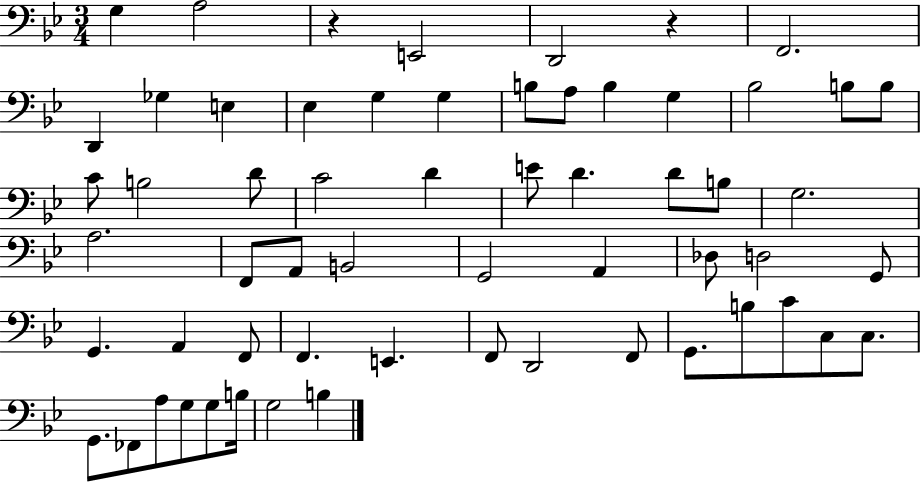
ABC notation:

X:1
T:
M:3/4
L:1/8
K:Bb clef=bass
G,2 A,4 | z2 =E,,4 | D,,4 z2 | F,,6 |
D,,2 _G,2 =E,2 | E,2 G,2 G,2 | =B, A, =B,2 G,2 | B,4 =B, =B, |
C =B,4 D | C4 D2 | =E D3 D =B, | G,6 |
A,6 | F,, A,, =B,,4 | G,,4 A,,2 | _D, =D,4 G,, |
G,,3 A,,2 F,, | F,,3 =E,,3 | F,, D,,4 F,, | G,,3/2 =B, C C, C,3/2 |
G,,3/2 _F,, A, G, G, =B,/2 | G,4 =B,2 |]